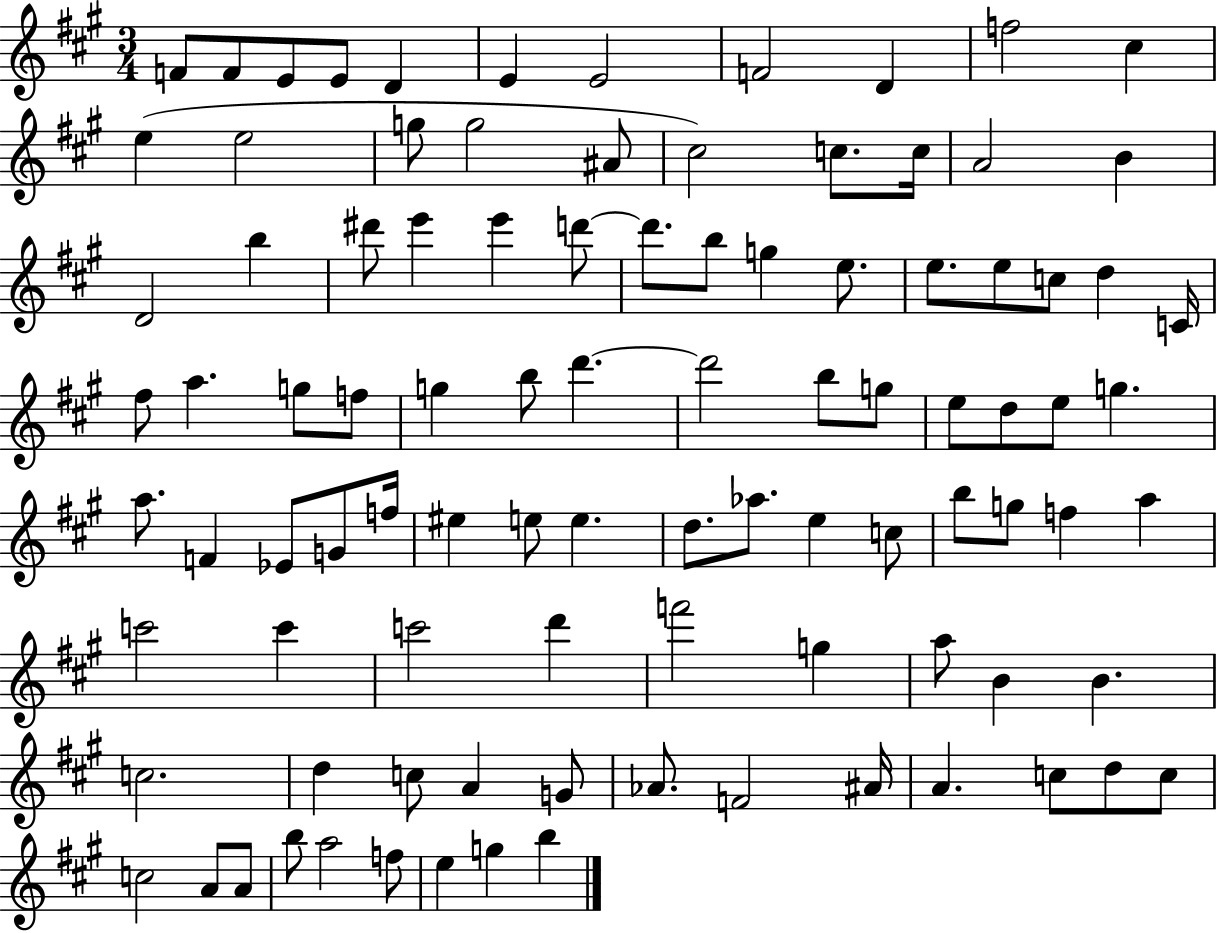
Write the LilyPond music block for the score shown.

{
  \clef treble
  \numericTimeSignature
  \time 3/4
  \key a \major
  f'8 f'8 e'8 e'8 d'4 | e'4 e'2 | f'2 d'4 | f''2 cis''4 | \break e''4( e''2 | g''8 g''2 ais'8 | cis''2) c''8. c''16 | a'2 b'4 | \break d'2 b''4 | dis'''8 e'''4 e'''4 d'''8~ | d'''8. b''8 g''4 e''8. | e''8. e''8 c''8 d''4 c'16 | \break fis''8 a''4. g''8 f''8 | g''4 b''8 d'''4.~ | d'''2 b''8 g''8 | e''8 d''8 e''8 g''4. | \break a''8. f'4 ees'8 g'8 f''16 | eis''4 e''8 e''4. | d''8. aes''8. e''4 c''8 | b''8 g''8 f''4 a''4 | \break c'''2 c'''4 | c'''2 d'''4 | f'''2 g''4 | a''8 b'4 b'4. | \break c''2. | d''4 c''8 a'4 g'8 | aes'8. f'2 ais'16 | a'4. c''8 d''8 c''8 | \break c''2 a'8 a'8 | b''8 a''2 f''8 | e''4 g''4 b''4 | \bar "|."
}